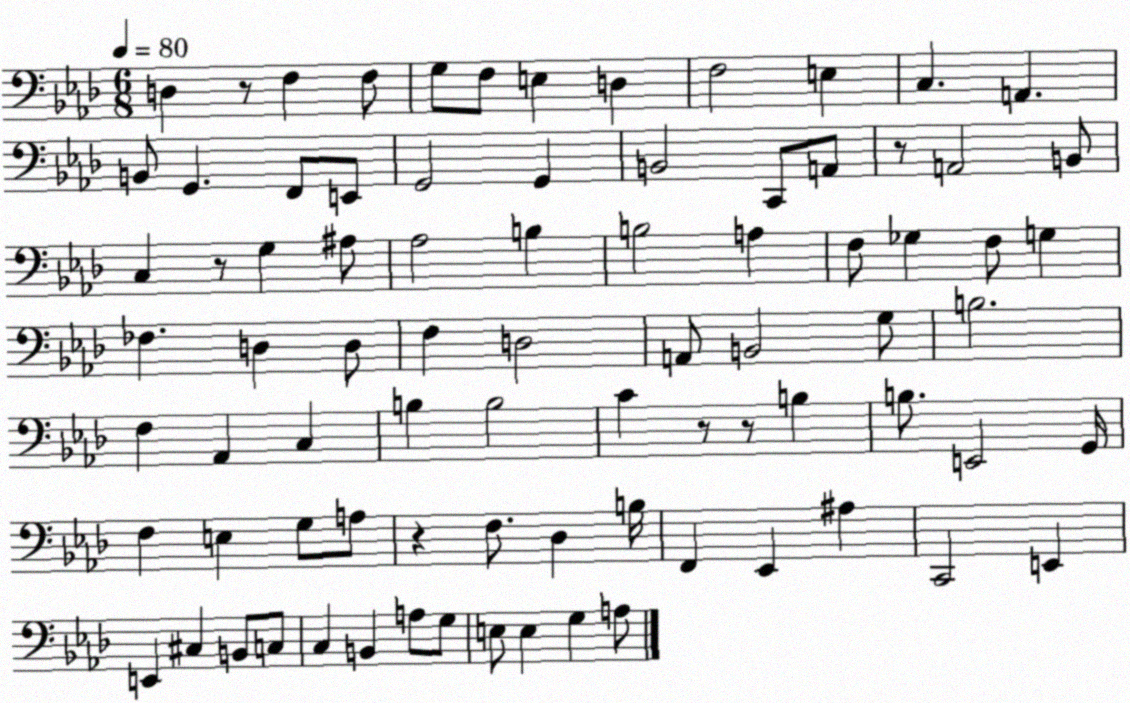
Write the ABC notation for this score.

X:1
T:
M:6/8
L:1/8
Q:1/4=80
K:Ab clef=bass
=D,2 z F,2 F, | G, F, =E,2 =D,2 | F,4 =E,2 | C,3 =A,,3 |
=B,, G,,3 F,, =E,, | G,,4 G,,2 | =B,,4 C,, =A,, | z =A,,4 =B,, |
C,2 z G,2 ^A, | A,4 =B,2 | =B,4 =A,2 | F, _G,2 F, =G,2 |
_F,3 =D,2 =D, | F,2 =D,4 | =A,, =B,,4 G, | =B,6 |
F,2 A,,2 C,2 | =B,2 =B,4 | C2 z z =B,2 | =B,3/2 =E,,4 G,,/2 |
F,2 =E,2 G, =A, | z2 F,3/2 D,2 =B,/2 | F,,2 E,,2 ^A,2 | C,,4 =E,,2 |
=E,,2 ^C,2 =B,, =C, | C,2 =B,,2 =A, G, | =E, =E,2 G,2 =A, |]